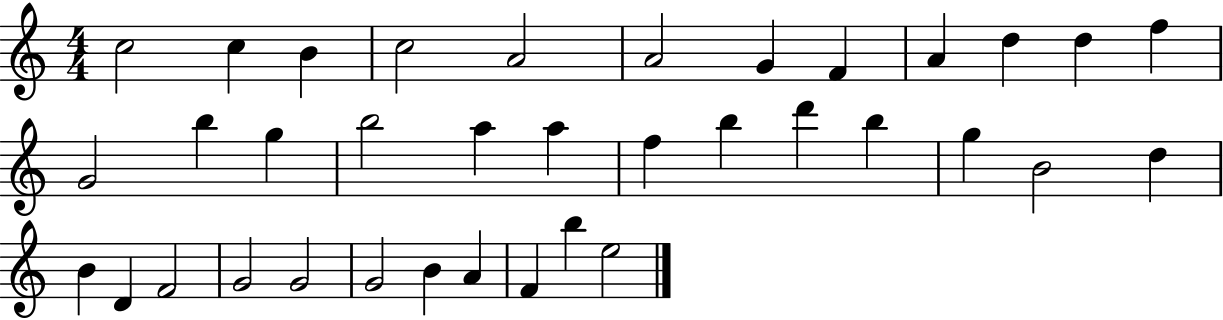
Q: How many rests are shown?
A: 0